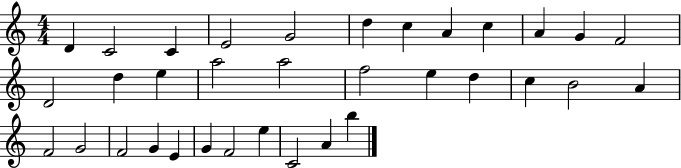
D4/q C4/h C4/q E4/h G4/h D5/q C5/q A4/q C5/q A4/q G4/q F4/h D4/h D5/q E5/q A5/h A5/h F5/h E5/q D5/q C5/q B4/h A4/q F4/h G4/h F4/h G4/q E4/q G4/q F4/h E5/q C4/h A4/q B5/q